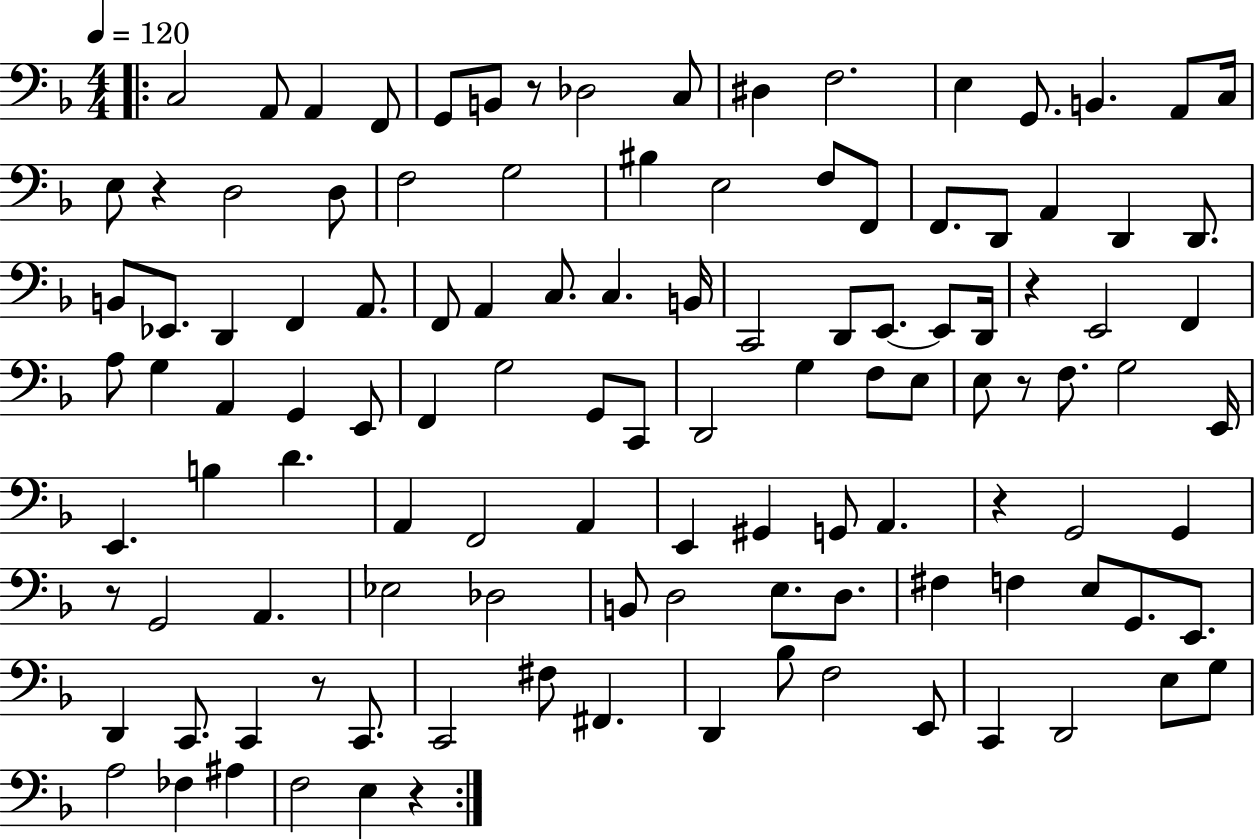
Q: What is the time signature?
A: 4/4